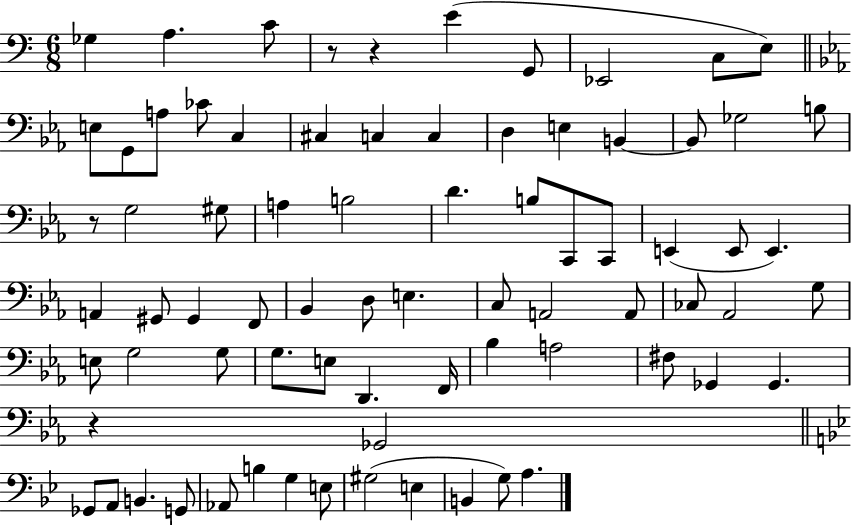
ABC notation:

X:1
T:
M:6/8
L:1/8
K:C clef=bass
_G,2 A,3 C | z z2 (E2 G,, | _E,,4 C, =E,) ||
K:Cm clef=bass
=E, G,, =A, _C =C,2 | ^C,2 =C,2 =C,2 | D,2 =E,2 =B,,2- | =B,, _G,4 =B, |
z G,4 ^G, | =A,2 =B,4 | D3 =B, C,, C,, | (=E,,2 =E,, =E,,3) |
=A,,2 ^G,, ^G,,2 F,, | B,,2 D, =E,3 | C, =A,,4 =A,, | _C, A,,4 G, |
=E, G,4 G, | G,3/2 =E, D,,3 F,,/2 | B,2 =A,4 | ^F, _G,,2 _G,,3 |
z2 _G,,4 ||
K:Gm clef=bass
_G,, A,, =B,,3 =G,, | _A,, =B,2 G,2 =E, | (^G,4 =E,2 | =B,,2 G,) A,3 |]